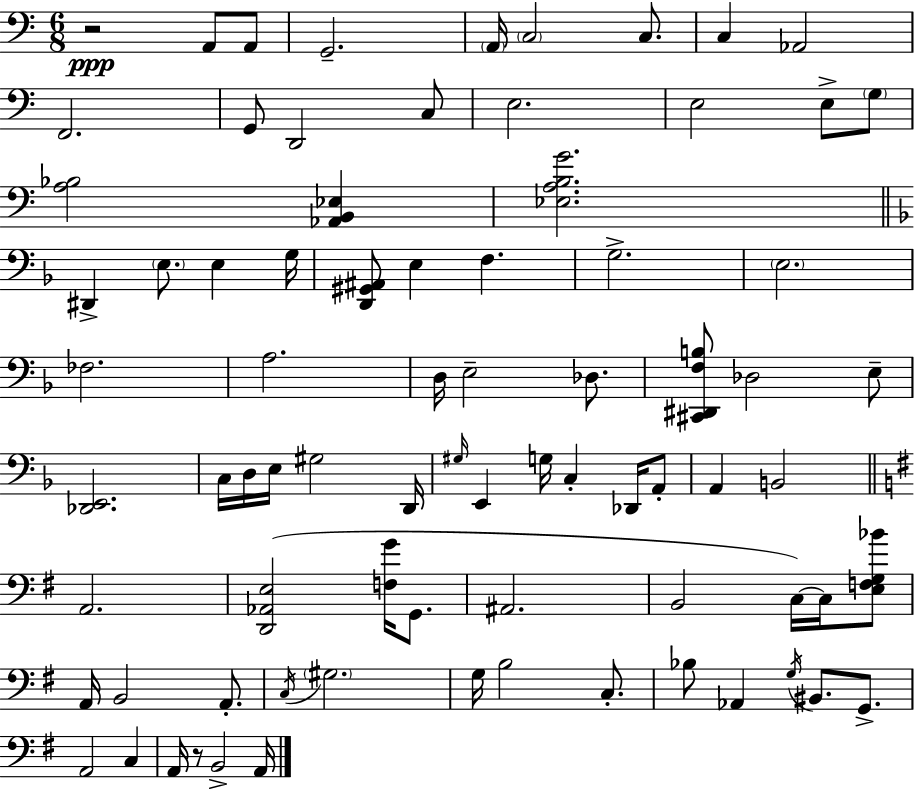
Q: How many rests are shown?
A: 2